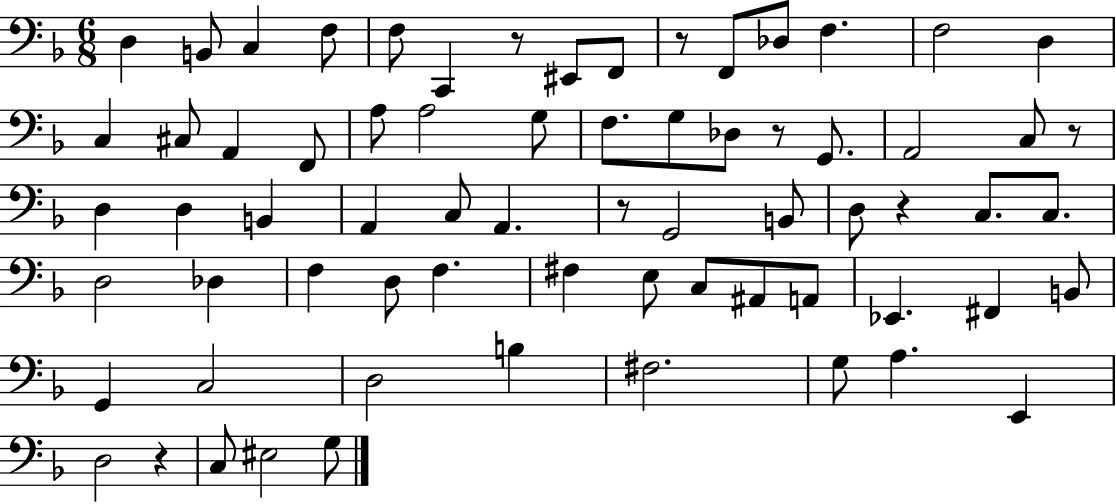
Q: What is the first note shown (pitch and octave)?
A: D3